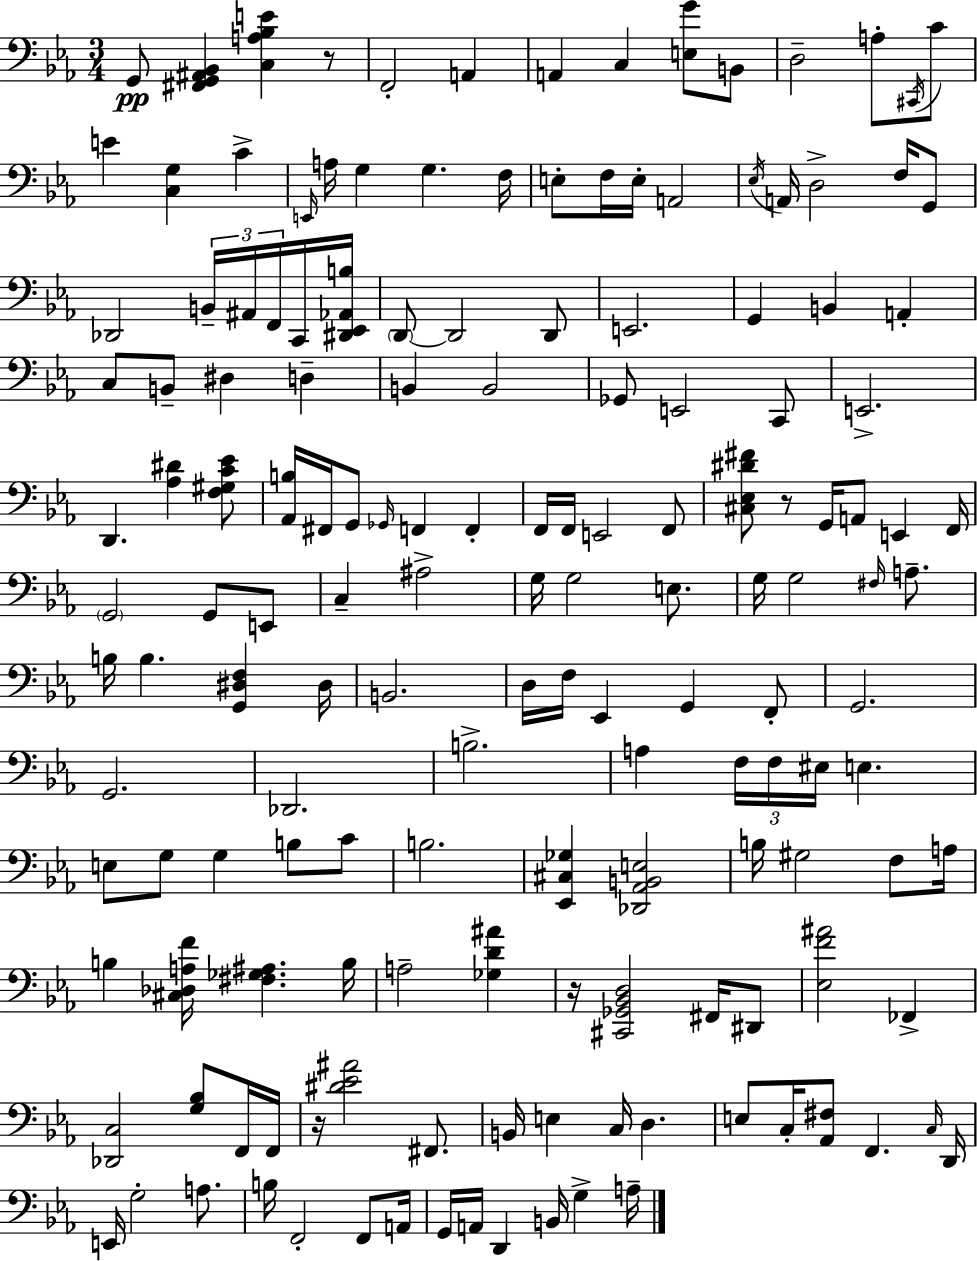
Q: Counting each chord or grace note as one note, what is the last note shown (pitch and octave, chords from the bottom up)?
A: A3